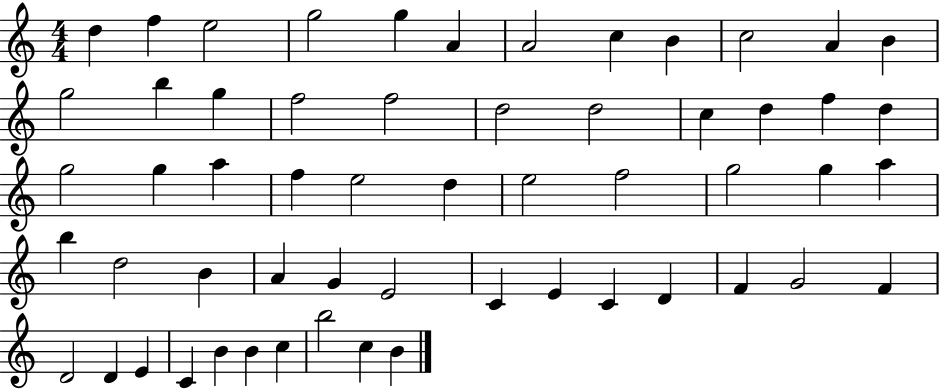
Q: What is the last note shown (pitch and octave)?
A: B4